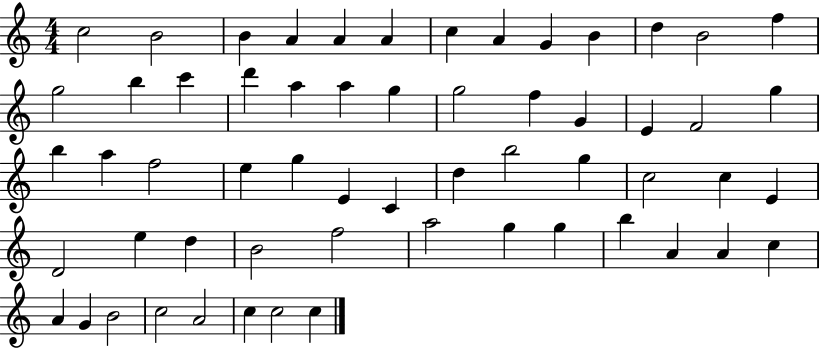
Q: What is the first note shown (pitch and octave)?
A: C5